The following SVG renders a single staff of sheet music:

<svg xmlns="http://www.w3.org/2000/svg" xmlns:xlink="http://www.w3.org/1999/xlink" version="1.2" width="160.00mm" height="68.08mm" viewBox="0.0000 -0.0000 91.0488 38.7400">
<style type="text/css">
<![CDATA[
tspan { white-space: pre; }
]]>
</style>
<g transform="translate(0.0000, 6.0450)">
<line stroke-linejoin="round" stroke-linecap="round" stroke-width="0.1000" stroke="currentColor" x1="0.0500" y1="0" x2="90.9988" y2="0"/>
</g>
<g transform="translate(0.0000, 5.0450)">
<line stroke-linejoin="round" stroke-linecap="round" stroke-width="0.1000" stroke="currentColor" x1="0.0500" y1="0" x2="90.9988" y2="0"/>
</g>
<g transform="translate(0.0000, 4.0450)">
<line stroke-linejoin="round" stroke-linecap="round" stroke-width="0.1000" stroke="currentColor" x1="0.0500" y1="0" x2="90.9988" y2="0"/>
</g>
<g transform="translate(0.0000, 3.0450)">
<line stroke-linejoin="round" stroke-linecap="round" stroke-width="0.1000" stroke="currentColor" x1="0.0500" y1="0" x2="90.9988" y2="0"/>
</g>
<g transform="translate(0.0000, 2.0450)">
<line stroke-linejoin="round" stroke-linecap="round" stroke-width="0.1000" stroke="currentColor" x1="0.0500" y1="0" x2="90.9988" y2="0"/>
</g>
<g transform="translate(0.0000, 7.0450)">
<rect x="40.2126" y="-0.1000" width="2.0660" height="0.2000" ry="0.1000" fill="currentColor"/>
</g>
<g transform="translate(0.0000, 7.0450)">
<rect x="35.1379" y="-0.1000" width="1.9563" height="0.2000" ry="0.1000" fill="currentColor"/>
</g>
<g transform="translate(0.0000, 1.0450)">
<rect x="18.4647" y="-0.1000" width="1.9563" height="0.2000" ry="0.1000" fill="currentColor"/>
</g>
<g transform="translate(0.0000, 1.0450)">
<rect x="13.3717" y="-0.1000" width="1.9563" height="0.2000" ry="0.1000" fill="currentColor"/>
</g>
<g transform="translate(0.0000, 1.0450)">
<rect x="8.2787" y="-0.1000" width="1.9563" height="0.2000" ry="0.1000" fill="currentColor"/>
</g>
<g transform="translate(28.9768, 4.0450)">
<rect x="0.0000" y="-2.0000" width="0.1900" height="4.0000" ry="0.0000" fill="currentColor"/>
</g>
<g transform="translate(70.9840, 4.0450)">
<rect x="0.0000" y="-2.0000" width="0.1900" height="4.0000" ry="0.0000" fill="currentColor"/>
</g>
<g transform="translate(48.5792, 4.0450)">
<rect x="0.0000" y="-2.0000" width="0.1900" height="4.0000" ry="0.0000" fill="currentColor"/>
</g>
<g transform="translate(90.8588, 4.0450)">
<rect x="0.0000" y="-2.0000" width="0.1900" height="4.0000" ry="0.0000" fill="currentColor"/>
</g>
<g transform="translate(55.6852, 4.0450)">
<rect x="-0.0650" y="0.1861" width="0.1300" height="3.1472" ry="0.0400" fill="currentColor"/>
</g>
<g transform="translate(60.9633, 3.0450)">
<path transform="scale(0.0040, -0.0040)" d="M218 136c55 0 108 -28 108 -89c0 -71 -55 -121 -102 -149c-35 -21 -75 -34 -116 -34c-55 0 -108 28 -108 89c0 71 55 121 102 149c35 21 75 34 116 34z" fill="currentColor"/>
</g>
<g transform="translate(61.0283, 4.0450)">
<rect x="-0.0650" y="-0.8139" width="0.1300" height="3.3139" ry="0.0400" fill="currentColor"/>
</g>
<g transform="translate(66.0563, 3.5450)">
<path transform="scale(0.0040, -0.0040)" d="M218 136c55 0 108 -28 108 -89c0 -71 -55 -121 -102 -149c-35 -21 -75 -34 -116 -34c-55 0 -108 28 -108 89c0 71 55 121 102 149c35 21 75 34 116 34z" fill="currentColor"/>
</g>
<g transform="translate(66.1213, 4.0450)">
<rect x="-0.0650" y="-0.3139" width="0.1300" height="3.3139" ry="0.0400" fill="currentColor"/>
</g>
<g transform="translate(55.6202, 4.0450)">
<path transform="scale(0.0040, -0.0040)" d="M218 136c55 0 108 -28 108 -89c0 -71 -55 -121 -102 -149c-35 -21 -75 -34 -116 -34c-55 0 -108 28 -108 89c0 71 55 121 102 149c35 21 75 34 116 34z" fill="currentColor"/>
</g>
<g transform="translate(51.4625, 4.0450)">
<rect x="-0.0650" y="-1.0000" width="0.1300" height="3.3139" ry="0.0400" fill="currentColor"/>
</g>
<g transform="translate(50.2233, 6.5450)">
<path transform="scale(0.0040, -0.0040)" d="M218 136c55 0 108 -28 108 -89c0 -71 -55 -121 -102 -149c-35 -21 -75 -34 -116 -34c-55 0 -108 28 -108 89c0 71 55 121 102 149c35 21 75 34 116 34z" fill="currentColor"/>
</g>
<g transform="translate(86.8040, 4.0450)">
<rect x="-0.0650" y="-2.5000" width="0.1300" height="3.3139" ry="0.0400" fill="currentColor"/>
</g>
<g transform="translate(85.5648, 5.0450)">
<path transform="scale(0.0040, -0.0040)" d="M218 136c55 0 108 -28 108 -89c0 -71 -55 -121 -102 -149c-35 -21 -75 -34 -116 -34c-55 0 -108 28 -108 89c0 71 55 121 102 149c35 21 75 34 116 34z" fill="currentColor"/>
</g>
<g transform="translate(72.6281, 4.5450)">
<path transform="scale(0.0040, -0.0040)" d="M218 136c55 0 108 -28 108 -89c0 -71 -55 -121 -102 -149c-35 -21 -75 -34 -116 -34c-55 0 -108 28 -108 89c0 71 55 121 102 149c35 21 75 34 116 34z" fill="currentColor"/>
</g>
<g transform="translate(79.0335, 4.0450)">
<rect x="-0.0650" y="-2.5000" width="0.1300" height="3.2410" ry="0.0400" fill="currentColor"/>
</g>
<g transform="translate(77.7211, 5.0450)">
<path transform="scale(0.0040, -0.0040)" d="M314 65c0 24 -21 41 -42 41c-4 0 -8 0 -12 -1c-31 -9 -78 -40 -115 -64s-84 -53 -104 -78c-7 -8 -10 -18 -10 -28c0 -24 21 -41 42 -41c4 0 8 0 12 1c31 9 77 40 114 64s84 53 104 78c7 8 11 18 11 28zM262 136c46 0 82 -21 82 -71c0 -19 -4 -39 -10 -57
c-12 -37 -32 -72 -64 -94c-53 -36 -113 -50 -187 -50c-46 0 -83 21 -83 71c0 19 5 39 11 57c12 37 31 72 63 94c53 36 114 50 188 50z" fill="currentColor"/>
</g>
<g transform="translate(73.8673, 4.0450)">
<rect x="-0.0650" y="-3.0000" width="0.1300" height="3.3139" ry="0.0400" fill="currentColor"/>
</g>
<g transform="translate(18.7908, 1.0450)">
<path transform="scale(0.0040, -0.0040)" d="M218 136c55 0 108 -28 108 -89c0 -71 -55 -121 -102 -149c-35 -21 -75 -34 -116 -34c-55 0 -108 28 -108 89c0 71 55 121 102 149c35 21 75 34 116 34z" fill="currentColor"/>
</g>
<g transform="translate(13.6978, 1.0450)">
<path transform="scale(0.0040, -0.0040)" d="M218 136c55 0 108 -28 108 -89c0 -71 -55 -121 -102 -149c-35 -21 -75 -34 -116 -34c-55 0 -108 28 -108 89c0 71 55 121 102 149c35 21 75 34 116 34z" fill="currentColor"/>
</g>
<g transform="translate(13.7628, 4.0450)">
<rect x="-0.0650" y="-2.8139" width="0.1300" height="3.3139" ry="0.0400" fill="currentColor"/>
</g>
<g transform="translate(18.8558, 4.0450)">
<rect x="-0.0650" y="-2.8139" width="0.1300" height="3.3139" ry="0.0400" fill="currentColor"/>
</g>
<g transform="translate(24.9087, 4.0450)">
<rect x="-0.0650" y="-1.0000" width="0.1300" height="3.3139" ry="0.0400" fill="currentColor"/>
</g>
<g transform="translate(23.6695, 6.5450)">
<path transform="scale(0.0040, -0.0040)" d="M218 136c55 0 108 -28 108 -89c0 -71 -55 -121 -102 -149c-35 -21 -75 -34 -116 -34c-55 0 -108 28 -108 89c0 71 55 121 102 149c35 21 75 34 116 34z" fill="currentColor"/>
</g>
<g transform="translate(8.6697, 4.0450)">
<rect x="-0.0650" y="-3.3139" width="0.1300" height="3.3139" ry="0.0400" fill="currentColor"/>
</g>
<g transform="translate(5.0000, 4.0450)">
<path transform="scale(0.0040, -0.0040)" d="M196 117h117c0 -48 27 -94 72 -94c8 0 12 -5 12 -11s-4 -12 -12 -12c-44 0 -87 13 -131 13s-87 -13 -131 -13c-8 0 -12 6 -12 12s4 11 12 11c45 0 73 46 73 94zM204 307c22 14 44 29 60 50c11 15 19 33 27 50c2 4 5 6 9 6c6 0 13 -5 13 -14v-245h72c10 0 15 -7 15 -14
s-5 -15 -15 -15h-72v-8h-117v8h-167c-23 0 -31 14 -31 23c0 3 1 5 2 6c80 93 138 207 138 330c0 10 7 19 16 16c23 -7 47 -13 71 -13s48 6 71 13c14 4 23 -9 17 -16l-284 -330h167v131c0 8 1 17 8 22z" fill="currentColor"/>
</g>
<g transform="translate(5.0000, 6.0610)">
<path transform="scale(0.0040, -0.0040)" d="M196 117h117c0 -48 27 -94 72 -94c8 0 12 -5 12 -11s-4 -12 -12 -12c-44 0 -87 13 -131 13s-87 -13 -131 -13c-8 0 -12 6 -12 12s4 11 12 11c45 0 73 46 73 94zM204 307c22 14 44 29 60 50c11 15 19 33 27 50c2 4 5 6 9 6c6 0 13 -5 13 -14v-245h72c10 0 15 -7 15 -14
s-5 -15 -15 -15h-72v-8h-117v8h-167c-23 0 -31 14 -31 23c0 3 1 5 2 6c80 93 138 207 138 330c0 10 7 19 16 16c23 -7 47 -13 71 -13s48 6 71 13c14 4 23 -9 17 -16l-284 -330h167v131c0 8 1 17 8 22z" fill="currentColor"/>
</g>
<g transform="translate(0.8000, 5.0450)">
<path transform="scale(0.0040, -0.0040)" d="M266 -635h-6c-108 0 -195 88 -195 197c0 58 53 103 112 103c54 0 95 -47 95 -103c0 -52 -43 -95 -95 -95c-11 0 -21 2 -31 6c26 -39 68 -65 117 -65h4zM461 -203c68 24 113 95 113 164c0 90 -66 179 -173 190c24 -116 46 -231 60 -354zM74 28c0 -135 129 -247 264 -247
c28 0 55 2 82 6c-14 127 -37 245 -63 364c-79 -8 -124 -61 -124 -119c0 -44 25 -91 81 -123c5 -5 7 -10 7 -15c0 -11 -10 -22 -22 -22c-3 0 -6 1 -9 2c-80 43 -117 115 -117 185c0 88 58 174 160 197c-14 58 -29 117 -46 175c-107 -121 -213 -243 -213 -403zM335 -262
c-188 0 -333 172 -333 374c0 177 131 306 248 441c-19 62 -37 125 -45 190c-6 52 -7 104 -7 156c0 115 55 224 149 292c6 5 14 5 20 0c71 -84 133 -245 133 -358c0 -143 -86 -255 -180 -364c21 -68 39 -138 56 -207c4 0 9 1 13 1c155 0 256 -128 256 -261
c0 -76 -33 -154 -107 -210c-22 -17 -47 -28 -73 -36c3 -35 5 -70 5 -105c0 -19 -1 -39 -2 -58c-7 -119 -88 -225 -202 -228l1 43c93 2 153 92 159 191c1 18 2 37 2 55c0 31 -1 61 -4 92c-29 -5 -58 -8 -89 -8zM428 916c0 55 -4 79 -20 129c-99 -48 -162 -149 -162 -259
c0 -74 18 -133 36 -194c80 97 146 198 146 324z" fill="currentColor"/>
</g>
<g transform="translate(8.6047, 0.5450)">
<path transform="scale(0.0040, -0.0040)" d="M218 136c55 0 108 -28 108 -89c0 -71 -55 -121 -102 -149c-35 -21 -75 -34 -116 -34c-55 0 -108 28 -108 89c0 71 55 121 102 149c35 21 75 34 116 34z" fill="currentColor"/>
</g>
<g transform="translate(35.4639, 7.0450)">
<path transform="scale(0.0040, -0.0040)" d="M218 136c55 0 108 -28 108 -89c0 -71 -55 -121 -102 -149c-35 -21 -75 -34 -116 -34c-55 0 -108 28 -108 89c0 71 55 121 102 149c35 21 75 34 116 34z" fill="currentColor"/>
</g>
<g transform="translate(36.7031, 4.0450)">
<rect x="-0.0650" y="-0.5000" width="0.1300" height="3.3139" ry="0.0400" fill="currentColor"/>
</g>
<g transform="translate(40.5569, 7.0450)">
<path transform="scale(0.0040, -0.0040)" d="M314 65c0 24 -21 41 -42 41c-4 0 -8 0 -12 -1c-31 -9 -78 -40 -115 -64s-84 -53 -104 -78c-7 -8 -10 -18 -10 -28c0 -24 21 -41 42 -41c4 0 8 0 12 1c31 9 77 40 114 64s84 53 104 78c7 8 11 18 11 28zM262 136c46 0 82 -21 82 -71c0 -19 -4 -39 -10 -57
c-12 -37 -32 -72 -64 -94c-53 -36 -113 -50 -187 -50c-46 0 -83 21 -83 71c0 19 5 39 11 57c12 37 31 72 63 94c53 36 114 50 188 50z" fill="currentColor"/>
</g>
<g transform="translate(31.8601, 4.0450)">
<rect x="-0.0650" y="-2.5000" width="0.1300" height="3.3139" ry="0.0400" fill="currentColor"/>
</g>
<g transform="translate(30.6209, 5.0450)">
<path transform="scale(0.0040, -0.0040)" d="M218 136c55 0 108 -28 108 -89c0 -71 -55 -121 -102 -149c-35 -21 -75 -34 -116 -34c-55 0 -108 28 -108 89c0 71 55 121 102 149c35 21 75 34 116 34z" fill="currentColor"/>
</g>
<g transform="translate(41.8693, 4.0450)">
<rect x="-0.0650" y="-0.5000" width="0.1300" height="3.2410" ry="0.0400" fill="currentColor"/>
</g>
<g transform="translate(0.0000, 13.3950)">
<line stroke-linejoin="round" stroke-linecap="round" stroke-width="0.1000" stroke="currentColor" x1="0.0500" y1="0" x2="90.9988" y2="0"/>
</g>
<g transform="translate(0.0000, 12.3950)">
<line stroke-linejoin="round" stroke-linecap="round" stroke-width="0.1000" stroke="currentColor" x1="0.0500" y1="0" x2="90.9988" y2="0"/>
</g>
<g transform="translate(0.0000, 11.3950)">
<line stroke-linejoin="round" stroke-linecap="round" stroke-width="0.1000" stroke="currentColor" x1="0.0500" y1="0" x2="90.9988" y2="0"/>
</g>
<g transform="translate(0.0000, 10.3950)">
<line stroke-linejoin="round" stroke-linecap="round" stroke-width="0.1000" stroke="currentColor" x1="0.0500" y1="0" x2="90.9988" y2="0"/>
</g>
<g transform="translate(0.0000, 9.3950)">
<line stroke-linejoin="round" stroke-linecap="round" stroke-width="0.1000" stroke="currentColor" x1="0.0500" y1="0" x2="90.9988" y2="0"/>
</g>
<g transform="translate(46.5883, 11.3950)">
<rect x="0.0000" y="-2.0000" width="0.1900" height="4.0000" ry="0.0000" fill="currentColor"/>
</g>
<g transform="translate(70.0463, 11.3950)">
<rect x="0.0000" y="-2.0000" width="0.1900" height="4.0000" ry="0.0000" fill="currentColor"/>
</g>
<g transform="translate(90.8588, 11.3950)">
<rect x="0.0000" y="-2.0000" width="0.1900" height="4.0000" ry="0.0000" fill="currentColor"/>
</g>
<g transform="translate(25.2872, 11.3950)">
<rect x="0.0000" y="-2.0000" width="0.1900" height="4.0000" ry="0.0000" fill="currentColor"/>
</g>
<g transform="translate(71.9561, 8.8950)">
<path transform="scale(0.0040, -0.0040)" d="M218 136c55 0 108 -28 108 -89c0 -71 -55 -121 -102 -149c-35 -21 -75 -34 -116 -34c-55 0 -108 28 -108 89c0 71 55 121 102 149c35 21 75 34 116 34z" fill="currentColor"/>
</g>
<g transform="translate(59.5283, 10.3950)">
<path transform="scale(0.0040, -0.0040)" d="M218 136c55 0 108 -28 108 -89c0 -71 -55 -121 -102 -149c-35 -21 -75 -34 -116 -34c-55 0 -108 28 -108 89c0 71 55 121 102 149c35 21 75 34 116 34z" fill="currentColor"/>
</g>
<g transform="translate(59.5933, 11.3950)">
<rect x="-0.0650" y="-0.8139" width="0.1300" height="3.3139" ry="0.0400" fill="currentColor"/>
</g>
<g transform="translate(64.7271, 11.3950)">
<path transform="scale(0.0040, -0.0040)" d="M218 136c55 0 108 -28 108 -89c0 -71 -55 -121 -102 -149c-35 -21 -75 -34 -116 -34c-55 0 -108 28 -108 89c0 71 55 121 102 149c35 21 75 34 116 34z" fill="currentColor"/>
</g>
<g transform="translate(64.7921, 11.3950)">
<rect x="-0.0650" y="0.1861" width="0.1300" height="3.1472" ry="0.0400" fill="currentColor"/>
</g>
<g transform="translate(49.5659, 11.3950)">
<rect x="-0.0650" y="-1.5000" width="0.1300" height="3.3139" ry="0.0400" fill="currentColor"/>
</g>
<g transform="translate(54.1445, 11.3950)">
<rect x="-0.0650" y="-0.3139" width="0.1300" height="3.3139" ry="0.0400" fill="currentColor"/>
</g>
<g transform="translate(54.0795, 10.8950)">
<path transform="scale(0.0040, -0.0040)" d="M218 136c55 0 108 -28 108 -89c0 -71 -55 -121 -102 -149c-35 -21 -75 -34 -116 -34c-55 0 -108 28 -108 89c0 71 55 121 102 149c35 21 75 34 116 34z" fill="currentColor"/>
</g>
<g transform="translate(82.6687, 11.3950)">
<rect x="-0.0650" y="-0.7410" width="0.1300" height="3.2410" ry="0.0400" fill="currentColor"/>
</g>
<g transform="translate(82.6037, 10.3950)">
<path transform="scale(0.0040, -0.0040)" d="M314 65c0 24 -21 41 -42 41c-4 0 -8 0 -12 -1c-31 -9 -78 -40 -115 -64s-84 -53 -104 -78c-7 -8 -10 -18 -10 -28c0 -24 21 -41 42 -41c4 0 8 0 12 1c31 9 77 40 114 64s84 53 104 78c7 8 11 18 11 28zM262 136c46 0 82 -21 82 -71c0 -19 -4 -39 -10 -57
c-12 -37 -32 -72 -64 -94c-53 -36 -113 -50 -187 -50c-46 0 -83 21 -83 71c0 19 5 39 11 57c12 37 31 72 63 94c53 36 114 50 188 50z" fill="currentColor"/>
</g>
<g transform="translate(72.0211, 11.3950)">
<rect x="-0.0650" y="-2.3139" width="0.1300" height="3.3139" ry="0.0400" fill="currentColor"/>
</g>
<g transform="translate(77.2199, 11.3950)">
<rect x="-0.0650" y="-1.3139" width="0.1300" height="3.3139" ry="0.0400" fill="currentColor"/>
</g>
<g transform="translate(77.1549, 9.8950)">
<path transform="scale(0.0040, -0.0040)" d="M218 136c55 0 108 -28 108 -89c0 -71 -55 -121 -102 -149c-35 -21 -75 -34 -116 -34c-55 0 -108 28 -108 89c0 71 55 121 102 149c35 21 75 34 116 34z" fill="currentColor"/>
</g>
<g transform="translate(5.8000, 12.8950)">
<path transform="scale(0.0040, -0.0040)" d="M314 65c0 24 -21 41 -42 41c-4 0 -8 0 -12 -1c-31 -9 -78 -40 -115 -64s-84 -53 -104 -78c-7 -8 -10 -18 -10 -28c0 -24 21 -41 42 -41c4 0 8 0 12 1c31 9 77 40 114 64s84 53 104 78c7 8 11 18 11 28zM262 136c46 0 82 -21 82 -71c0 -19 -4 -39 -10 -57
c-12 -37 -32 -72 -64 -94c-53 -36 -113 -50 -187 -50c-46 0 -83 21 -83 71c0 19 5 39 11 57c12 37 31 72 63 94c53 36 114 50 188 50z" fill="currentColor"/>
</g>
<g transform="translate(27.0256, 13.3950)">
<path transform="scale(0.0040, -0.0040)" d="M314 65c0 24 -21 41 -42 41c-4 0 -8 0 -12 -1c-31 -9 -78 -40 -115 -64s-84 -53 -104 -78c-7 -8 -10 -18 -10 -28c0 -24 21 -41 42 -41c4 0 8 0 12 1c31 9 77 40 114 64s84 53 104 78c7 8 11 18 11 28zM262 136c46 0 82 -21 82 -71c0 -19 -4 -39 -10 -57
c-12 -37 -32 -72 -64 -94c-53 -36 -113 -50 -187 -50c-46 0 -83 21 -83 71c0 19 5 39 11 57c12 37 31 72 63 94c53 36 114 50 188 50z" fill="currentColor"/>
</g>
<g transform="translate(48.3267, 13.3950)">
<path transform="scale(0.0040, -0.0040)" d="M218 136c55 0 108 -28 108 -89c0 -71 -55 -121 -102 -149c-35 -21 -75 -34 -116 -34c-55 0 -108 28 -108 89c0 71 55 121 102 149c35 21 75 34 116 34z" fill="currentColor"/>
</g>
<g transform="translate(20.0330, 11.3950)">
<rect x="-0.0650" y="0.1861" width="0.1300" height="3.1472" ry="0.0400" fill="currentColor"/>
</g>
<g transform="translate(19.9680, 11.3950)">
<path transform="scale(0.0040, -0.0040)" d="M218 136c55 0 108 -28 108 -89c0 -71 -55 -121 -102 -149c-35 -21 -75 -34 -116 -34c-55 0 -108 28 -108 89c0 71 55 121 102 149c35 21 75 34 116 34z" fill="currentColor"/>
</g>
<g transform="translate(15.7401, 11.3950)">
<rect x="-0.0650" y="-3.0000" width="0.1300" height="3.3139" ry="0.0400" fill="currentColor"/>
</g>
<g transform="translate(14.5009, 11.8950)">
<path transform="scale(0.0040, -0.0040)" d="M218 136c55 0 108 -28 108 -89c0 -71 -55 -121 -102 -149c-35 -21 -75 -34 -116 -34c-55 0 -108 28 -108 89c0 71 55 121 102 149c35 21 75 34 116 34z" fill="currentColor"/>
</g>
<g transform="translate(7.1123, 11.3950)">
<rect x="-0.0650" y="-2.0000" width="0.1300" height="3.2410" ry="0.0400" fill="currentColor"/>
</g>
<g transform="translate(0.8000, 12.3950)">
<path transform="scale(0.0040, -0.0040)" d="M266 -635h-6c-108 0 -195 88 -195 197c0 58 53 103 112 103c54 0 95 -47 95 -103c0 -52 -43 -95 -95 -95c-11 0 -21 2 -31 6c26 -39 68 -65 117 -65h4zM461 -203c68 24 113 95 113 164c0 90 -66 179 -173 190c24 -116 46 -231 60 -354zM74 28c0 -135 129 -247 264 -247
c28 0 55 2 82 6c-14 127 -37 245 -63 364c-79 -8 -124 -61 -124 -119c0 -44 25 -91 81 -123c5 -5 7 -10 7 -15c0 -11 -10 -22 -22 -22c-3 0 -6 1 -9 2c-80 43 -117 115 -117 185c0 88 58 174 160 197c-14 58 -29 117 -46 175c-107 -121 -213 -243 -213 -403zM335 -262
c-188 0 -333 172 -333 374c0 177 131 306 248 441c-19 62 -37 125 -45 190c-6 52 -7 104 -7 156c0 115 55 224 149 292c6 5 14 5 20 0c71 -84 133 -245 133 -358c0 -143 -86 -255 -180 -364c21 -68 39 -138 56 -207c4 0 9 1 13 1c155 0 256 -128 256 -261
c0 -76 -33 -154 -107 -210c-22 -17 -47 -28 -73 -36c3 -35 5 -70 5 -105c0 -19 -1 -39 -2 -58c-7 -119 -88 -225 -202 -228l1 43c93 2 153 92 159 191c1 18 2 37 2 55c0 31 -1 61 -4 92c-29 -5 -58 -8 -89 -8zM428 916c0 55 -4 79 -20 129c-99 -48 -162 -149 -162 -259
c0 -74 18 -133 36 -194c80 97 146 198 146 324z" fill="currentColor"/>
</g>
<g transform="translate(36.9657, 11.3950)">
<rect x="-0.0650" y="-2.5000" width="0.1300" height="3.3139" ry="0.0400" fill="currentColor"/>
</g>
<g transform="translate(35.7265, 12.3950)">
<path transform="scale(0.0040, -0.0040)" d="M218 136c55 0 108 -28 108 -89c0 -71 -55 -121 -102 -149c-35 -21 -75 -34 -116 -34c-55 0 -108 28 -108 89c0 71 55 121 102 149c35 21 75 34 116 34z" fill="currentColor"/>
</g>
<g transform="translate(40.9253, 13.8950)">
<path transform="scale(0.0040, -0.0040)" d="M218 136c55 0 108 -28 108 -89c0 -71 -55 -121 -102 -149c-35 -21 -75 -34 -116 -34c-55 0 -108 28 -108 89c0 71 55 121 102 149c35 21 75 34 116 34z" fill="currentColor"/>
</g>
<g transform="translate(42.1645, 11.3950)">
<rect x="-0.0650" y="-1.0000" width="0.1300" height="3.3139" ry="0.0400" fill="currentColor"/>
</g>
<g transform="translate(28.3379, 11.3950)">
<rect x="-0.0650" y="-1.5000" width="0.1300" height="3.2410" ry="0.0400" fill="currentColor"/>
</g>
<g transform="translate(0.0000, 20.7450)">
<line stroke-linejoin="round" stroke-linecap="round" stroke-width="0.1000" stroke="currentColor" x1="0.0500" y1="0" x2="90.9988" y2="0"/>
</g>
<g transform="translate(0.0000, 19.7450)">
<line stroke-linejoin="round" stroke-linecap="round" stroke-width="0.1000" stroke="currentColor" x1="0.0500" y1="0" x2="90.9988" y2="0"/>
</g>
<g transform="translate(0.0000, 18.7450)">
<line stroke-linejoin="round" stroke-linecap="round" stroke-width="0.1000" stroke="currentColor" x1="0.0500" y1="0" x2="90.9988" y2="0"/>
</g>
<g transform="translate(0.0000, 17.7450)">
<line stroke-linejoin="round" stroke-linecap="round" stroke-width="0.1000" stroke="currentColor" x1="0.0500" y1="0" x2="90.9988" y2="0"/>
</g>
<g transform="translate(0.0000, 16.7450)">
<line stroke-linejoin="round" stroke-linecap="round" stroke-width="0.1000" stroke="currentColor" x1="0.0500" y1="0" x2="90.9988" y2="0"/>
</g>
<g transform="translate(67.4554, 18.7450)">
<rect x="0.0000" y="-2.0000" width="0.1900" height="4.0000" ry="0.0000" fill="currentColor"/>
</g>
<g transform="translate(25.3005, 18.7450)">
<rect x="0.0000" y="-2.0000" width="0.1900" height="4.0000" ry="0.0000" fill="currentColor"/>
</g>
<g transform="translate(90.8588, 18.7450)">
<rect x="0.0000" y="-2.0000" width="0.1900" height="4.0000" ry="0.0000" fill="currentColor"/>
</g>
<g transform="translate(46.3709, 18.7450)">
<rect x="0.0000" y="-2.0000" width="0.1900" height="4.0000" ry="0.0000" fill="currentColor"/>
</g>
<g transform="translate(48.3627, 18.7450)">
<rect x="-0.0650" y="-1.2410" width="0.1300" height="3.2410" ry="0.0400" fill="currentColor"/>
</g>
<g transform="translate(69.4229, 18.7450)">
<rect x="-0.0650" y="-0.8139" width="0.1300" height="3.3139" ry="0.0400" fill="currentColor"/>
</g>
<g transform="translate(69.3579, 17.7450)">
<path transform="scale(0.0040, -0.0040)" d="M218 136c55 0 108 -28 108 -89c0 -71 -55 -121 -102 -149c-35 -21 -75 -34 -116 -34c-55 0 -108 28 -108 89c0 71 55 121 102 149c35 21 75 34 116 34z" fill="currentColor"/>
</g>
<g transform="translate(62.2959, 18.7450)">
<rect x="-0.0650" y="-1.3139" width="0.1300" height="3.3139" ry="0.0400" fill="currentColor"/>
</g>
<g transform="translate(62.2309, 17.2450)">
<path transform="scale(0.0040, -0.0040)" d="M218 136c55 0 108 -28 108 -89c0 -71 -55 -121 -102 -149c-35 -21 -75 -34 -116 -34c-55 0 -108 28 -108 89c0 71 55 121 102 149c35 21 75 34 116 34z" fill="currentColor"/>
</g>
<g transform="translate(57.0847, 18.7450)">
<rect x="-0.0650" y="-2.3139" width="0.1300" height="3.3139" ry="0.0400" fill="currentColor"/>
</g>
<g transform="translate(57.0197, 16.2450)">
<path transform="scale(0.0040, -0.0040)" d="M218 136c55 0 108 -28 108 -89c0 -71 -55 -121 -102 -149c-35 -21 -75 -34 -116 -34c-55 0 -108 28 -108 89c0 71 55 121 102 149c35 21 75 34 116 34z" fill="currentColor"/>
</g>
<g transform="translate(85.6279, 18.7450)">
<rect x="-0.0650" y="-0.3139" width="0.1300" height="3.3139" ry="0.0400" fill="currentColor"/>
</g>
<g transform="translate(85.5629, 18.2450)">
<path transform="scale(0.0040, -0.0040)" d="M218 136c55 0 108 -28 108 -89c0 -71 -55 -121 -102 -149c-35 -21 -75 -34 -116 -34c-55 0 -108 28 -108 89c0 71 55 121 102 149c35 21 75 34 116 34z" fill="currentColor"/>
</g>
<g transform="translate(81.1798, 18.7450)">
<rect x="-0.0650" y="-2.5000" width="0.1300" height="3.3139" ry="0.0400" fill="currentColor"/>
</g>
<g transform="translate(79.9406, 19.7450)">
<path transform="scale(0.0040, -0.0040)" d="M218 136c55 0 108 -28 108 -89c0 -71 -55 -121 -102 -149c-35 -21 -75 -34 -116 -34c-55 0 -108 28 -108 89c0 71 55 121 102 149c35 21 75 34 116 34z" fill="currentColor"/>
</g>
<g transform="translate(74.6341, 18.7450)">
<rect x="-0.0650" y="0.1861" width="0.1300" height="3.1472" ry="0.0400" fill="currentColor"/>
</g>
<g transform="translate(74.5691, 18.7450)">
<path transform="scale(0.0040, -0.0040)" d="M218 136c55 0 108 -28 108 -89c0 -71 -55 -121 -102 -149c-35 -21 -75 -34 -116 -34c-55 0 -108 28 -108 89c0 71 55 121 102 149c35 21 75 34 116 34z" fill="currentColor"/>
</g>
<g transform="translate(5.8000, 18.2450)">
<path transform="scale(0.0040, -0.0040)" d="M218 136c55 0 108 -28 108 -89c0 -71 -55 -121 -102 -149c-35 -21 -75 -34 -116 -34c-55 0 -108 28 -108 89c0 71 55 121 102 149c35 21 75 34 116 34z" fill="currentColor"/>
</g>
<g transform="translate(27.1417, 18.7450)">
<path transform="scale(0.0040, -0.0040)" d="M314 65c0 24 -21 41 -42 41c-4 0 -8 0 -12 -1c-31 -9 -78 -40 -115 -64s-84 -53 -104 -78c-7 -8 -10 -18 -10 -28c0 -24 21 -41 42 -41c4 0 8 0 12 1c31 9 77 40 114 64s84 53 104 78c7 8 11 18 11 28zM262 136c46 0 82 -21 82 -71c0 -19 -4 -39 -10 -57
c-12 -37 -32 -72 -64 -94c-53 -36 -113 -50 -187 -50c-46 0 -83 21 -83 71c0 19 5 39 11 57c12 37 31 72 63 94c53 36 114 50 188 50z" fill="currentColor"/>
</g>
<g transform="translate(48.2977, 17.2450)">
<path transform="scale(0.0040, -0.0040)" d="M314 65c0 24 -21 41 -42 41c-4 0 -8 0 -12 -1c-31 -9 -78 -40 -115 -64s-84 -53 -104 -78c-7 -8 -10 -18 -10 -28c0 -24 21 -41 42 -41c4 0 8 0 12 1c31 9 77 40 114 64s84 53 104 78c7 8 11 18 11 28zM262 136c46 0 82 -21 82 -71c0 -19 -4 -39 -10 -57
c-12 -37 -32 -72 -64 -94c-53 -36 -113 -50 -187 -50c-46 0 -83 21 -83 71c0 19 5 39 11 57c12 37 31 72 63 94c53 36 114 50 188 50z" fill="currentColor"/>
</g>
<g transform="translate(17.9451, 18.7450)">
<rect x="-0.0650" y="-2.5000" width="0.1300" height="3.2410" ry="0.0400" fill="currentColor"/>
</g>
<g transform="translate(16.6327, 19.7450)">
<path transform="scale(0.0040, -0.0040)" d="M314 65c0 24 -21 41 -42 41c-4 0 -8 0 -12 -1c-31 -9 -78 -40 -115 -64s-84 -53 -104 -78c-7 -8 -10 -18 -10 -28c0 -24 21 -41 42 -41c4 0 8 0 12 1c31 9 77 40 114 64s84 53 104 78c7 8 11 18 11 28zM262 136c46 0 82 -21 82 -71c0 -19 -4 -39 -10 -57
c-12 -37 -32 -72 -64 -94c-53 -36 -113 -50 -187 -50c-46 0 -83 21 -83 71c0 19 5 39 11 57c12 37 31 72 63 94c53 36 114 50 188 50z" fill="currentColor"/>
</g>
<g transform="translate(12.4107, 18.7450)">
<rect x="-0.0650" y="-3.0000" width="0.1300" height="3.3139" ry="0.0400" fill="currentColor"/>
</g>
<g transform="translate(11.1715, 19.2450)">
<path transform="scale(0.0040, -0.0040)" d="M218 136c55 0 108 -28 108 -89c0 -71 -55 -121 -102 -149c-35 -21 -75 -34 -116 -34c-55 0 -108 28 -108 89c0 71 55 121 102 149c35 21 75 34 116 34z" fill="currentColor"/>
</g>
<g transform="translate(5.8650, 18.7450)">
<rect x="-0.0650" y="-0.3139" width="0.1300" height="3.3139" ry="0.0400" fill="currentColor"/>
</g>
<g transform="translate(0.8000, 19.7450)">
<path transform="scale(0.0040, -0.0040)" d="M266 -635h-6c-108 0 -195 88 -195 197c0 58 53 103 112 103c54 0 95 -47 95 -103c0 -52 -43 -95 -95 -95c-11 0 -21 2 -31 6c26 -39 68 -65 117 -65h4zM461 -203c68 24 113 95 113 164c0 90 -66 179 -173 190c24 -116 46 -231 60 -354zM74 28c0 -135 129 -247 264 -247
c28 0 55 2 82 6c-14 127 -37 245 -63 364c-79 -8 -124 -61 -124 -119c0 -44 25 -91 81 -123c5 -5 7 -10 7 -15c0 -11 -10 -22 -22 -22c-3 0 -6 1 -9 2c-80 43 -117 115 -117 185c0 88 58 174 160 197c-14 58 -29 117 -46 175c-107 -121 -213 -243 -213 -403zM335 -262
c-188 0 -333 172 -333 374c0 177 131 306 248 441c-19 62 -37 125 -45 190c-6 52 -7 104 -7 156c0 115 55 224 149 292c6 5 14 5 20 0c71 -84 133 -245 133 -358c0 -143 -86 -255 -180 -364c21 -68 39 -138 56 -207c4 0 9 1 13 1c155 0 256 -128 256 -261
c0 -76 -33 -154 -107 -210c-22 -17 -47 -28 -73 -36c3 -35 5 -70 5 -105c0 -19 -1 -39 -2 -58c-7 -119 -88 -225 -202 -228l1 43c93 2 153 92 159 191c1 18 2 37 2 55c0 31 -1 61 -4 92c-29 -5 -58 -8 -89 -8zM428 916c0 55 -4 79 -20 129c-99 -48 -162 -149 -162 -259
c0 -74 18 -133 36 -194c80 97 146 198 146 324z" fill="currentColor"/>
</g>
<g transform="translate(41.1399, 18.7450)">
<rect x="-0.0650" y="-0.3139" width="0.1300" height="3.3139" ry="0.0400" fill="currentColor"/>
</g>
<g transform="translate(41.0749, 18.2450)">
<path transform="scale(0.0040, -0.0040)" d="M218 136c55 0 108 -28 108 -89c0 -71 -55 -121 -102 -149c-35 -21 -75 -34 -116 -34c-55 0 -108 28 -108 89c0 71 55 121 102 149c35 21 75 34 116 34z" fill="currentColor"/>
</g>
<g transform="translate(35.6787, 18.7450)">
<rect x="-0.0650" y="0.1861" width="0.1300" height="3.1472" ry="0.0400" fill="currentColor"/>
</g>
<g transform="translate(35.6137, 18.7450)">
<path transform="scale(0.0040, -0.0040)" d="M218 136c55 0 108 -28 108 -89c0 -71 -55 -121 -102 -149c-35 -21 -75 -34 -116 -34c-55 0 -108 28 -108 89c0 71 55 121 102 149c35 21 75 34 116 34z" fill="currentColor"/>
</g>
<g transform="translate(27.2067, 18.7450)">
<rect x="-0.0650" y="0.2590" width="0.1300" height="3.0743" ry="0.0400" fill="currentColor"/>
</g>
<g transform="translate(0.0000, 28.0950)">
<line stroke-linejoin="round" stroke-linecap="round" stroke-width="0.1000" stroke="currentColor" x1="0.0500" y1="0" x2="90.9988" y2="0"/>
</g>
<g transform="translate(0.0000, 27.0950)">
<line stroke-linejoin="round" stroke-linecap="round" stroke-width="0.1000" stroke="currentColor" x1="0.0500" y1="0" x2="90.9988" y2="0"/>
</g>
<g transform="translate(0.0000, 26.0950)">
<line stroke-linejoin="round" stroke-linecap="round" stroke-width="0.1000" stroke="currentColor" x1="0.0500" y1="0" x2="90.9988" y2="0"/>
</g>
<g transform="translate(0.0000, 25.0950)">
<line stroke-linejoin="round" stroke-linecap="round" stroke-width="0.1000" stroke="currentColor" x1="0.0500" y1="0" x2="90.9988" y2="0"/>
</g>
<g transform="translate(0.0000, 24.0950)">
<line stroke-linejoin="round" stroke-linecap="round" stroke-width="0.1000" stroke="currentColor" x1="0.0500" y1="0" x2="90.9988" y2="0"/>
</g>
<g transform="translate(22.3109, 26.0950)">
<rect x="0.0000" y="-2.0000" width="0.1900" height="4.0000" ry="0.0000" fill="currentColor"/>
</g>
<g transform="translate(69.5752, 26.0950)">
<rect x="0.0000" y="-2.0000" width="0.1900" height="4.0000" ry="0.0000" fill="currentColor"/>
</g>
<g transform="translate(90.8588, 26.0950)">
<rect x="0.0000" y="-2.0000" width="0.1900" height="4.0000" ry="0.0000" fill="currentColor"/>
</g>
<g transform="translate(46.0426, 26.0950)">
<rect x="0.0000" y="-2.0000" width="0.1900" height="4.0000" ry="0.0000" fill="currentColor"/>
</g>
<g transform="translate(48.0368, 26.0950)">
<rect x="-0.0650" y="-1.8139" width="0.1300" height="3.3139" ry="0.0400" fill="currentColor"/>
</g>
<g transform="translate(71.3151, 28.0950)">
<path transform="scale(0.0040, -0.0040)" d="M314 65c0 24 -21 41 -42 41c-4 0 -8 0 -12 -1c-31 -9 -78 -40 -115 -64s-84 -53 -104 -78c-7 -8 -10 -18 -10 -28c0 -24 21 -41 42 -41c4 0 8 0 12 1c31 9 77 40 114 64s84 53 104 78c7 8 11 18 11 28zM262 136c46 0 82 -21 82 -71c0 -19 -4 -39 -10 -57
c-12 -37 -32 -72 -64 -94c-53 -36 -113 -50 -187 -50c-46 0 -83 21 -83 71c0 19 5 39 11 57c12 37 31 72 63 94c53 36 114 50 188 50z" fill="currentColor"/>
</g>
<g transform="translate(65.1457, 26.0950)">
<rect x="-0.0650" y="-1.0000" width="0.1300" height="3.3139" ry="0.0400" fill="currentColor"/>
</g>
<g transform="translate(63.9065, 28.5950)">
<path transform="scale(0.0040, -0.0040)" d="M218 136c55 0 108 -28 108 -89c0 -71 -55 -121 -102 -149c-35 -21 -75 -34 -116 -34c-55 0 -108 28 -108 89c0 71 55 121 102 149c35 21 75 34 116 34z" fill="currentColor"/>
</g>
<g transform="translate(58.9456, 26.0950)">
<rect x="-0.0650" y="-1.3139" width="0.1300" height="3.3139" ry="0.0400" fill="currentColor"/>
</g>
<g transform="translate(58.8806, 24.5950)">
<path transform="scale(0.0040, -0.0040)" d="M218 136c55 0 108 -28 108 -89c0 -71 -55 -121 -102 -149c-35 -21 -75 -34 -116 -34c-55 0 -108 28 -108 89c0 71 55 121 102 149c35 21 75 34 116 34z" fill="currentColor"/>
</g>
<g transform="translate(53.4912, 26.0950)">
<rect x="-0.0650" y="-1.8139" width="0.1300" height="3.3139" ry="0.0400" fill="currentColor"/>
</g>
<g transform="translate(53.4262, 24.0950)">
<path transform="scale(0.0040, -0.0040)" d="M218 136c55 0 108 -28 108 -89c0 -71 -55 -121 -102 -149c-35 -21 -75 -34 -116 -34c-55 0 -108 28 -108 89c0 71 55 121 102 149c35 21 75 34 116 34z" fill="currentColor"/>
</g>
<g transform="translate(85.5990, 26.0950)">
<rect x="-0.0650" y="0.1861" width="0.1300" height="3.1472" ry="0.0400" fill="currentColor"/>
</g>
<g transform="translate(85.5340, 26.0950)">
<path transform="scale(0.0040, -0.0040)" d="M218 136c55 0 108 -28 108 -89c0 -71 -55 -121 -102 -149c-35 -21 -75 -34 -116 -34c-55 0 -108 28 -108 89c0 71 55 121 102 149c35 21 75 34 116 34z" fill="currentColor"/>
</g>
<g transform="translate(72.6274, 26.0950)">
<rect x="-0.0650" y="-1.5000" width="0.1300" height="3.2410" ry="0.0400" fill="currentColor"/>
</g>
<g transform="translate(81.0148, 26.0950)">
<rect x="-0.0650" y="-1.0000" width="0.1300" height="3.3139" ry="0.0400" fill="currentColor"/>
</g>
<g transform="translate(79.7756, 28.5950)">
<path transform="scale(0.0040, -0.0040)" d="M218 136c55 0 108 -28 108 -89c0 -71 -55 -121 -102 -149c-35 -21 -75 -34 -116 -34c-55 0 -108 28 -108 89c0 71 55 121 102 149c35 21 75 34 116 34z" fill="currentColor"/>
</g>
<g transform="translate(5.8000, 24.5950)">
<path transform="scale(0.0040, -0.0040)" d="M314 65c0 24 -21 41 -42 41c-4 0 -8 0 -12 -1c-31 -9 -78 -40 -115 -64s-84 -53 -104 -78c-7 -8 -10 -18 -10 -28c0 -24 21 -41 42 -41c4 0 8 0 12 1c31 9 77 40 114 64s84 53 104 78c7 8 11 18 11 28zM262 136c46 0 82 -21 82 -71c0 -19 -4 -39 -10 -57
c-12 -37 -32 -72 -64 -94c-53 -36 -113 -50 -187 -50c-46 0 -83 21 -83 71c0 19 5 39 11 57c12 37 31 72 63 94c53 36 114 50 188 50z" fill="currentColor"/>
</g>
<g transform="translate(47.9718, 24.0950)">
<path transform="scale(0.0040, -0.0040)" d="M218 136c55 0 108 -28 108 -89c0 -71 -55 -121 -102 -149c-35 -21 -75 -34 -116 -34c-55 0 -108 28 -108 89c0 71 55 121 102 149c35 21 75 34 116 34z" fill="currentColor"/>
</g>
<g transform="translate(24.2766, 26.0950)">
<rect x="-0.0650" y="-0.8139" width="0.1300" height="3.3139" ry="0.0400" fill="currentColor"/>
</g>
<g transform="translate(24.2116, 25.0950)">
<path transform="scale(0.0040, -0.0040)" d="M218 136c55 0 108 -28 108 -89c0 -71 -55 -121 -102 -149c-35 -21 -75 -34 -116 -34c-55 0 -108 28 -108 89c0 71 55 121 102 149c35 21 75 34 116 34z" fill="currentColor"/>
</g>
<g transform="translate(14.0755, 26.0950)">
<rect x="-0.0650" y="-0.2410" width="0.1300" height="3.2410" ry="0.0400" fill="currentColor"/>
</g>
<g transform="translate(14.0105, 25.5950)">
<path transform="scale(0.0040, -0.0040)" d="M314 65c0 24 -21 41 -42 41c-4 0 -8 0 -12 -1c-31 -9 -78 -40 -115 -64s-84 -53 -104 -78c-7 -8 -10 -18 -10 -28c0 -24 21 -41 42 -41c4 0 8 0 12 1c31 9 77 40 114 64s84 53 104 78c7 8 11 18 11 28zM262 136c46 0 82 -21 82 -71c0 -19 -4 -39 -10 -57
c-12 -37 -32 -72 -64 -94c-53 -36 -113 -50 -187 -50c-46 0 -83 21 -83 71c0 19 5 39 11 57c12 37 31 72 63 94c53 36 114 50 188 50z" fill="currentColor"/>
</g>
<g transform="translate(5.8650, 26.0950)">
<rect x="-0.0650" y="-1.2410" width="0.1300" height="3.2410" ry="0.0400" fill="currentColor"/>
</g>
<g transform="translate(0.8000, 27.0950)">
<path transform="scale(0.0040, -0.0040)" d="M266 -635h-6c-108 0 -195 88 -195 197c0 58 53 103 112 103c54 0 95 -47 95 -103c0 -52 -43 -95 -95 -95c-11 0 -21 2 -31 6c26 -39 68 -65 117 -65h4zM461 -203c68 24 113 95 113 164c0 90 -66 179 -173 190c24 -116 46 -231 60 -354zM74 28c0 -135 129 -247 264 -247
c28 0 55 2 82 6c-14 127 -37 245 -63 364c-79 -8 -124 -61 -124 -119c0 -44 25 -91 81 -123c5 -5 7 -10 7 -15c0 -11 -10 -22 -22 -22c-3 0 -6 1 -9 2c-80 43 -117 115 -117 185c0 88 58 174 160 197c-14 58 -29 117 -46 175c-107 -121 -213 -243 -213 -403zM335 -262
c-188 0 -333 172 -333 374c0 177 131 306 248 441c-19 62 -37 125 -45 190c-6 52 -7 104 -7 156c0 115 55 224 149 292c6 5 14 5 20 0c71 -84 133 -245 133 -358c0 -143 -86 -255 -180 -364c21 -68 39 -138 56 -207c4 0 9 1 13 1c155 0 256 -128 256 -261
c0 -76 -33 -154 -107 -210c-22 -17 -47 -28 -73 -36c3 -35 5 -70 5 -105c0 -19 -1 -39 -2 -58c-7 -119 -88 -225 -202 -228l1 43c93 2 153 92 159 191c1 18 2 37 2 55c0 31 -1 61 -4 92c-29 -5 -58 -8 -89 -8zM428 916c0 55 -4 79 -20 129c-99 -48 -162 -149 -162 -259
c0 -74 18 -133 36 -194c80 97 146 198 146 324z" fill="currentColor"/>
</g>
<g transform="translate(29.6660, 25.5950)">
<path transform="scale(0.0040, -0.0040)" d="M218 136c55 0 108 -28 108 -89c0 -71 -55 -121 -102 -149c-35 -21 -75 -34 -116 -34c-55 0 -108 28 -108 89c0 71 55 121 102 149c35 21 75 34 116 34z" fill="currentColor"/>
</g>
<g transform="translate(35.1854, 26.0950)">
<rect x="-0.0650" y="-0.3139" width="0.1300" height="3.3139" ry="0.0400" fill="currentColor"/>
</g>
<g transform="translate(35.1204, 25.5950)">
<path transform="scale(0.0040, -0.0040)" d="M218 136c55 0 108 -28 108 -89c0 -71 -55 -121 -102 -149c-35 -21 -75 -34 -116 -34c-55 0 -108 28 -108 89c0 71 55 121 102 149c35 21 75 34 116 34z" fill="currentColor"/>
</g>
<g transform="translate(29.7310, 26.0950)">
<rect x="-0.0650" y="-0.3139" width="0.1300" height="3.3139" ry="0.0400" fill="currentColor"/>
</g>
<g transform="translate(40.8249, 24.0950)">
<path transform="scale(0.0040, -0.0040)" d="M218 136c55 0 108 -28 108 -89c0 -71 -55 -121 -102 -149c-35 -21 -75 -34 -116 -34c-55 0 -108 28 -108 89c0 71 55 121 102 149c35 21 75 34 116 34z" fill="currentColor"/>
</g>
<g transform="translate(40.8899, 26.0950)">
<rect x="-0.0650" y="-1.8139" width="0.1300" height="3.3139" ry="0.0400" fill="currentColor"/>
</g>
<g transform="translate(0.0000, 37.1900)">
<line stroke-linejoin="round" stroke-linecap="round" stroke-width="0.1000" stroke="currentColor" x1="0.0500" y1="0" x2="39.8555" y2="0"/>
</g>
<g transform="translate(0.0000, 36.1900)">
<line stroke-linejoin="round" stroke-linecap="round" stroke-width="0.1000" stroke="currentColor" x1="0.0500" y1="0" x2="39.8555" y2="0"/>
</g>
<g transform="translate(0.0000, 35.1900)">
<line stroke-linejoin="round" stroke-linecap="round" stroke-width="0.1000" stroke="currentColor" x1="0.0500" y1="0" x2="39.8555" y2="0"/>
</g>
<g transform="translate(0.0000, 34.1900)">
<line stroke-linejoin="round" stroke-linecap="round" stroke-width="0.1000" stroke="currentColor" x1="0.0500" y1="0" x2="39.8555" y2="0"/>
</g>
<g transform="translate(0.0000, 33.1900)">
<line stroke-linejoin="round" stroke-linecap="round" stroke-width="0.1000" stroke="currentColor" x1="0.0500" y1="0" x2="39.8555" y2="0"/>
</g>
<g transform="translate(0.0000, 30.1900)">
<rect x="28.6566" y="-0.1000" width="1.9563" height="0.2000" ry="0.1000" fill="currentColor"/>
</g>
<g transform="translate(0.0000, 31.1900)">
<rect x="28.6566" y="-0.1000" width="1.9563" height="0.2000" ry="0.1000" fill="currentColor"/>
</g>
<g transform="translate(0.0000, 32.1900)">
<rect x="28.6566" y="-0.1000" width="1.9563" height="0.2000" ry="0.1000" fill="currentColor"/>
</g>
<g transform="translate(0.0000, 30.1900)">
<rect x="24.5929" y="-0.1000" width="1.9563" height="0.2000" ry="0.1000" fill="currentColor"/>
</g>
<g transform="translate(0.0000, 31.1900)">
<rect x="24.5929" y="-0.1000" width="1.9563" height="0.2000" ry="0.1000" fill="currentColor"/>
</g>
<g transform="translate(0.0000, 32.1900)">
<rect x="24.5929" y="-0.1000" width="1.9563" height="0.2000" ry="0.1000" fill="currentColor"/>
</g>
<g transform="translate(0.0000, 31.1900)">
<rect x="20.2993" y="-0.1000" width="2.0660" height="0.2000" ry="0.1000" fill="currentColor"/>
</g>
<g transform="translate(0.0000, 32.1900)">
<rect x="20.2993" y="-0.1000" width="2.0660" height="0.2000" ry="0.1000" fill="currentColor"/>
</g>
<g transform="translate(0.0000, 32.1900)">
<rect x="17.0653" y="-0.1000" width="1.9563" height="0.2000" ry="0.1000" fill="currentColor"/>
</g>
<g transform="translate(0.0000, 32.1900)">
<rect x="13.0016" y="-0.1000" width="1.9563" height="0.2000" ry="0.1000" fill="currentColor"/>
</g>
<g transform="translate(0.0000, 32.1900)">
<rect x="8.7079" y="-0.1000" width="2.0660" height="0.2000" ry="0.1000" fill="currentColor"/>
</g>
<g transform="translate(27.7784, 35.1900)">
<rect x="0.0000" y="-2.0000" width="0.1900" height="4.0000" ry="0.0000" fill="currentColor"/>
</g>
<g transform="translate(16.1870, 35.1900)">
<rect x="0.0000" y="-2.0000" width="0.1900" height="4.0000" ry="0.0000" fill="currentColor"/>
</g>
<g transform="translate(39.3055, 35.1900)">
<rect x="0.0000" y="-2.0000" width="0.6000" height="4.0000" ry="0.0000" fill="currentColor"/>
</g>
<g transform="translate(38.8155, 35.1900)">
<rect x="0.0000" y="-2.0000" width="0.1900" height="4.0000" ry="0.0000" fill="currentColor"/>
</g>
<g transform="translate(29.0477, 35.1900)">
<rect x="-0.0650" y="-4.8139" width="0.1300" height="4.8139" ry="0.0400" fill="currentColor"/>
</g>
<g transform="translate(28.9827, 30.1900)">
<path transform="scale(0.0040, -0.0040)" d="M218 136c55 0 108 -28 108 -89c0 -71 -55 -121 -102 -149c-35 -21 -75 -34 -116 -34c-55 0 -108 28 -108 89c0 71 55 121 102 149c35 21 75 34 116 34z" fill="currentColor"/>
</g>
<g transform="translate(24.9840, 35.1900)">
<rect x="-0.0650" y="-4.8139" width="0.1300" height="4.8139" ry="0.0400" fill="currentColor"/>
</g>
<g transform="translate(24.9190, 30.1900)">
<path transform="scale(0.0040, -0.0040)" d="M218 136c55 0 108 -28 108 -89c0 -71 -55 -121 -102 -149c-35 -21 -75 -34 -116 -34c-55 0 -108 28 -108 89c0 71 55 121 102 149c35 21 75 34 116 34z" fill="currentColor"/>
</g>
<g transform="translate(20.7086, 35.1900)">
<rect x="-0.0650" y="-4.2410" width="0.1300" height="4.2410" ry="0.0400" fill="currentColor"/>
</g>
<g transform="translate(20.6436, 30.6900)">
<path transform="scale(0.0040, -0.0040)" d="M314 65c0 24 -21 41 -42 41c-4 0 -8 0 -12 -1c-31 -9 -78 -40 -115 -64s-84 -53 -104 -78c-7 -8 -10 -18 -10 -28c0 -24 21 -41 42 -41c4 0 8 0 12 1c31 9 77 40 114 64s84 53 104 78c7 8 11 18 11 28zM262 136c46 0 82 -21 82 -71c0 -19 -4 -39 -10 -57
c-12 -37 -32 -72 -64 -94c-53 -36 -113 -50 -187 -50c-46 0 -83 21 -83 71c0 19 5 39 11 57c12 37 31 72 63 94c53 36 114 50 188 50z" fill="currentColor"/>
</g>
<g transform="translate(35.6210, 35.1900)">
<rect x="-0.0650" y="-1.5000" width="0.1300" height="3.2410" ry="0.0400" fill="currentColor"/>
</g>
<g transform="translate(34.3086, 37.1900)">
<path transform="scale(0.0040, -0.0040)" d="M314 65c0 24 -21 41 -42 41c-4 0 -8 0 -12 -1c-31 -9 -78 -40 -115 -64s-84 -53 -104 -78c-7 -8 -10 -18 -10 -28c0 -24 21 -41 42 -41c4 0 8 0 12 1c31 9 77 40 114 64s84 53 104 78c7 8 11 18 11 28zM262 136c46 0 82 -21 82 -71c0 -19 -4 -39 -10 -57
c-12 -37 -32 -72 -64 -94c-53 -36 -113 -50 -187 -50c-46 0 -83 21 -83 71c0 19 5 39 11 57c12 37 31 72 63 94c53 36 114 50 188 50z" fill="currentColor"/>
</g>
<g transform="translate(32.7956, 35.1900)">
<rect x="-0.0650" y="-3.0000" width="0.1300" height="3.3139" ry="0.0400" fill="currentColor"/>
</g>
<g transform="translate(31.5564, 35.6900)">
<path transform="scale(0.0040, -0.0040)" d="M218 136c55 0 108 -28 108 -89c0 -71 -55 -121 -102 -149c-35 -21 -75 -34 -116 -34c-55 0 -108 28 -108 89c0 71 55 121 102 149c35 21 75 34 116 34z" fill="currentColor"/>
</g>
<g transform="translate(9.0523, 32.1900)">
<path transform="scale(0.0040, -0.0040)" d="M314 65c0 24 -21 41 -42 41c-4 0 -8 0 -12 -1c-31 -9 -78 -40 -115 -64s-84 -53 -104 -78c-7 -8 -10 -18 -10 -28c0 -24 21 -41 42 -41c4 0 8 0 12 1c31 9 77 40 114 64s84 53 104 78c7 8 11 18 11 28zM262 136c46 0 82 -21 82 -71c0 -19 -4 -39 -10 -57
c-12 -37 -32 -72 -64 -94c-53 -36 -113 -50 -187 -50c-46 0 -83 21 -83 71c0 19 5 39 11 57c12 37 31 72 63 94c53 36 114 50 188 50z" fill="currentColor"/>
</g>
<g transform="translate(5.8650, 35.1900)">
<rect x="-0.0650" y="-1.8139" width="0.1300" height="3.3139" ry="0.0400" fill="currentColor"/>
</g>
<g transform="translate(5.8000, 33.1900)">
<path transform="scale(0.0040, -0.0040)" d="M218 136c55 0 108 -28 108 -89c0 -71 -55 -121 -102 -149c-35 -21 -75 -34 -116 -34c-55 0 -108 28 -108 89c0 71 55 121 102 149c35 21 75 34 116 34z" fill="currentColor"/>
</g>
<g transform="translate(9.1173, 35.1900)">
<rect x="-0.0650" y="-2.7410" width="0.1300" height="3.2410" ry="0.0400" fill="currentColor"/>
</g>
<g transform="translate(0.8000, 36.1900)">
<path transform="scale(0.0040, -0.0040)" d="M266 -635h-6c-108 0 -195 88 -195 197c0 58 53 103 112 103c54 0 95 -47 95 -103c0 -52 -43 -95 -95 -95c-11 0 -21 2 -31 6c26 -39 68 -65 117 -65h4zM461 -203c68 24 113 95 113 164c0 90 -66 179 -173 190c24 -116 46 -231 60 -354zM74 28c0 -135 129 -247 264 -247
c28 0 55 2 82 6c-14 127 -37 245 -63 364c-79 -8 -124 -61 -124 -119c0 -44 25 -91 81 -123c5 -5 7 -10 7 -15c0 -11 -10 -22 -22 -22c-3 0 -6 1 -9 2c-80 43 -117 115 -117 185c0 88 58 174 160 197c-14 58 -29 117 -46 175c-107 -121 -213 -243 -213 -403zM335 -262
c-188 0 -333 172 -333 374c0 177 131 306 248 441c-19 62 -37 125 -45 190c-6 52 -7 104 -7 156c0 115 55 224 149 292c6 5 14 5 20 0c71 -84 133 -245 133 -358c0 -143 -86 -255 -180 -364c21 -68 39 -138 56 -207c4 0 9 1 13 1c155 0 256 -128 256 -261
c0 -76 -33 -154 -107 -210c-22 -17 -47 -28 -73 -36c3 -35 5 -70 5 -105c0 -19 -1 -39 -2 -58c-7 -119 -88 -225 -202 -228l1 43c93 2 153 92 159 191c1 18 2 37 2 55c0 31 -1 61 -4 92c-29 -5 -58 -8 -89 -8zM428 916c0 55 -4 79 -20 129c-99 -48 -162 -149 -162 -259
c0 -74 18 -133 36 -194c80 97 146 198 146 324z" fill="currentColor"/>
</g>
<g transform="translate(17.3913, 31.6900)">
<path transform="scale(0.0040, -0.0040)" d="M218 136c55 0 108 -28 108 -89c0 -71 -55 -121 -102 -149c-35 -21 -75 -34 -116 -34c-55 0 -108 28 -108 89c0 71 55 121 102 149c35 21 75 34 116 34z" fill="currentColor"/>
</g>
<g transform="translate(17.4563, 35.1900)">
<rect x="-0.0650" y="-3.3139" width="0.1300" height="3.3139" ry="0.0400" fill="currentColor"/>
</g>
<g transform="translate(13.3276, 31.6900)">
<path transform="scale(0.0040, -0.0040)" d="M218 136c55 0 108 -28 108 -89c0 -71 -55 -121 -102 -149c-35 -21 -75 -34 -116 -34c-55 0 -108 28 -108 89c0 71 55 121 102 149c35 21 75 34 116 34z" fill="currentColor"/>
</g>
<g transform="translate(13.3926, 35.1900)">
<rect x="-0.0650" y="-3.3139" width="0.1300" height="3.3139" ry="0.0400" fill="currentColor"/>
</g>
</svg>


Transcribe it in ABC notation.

X:1
T:
M:4/4
L:1/8
K:C
b2 a2 a2 D2 | G2 C2 C4 | D2 B2 d2 c2 | A2 G4 G2 |
F4 A2 B2 | E4 G2 D2 | E2 c2 d2 B2 | g2 e2 d4 |
c2 A2 G4 | B4 B2 c2 | e4 g2 e2 | d2 B2 G2 c2 |
e4 c4 | d2 c2 c2 f2 | f2 f2 e2 D2 | E4 D2 B2 |
f2 a4 b2 | b2 d'4 e'2 | e'2 A2 E4 |]